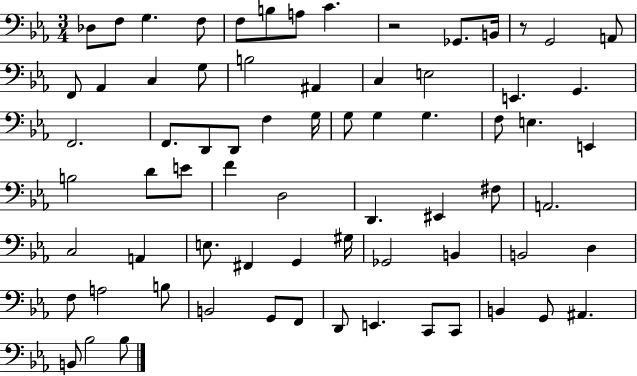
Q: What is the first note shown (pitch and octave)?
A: Db3